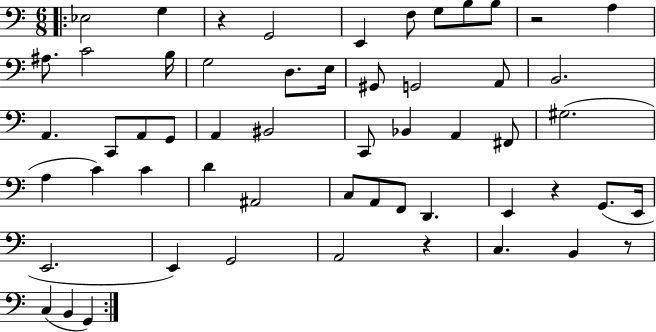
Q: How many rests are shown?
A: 5